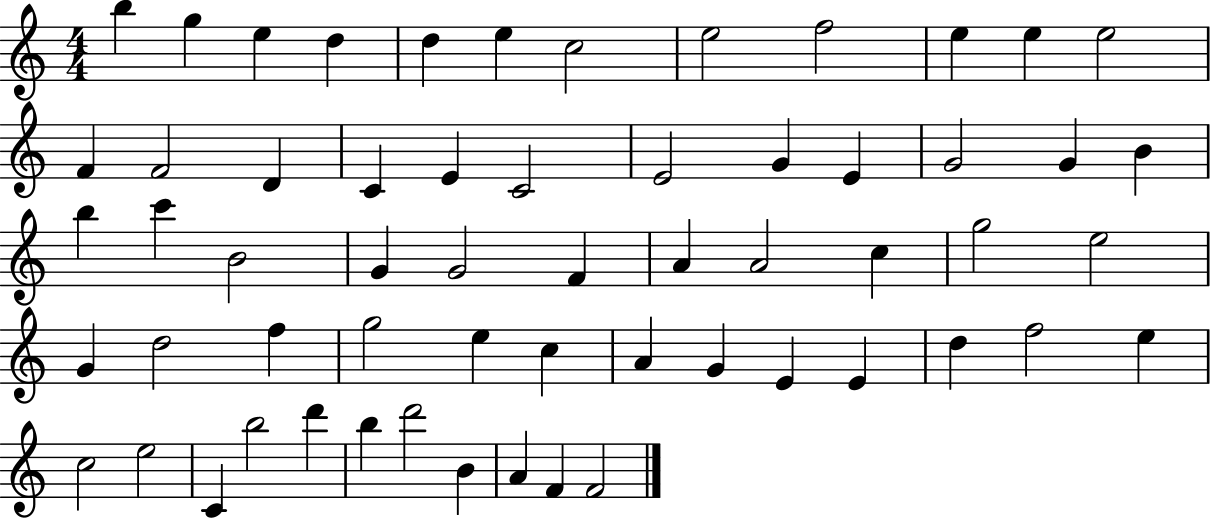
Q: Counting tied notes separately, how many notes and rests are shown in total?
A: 59